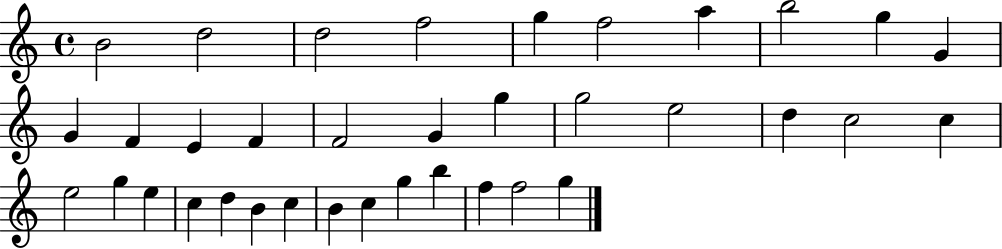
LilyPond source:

{
  \clef treble
  \time 4/4
  \defaultTimeSignature
  \key c \major
  b'2 d''2 | d''2 f''2 | g''4 f''2 a''4 | b''2 g''4 g'4 | \break g'4 f'4 e'4 f'4 | f'2 g'4 g''4 | g''2 e''2 | d''4 c''2 c''4 | \break e''2 g''4 e''4 | c''4 d''4 b'4 c''4 | b'4 c''4 g''4 b''4 | f''4 f''2 g''4 | \break \bar "|."
}